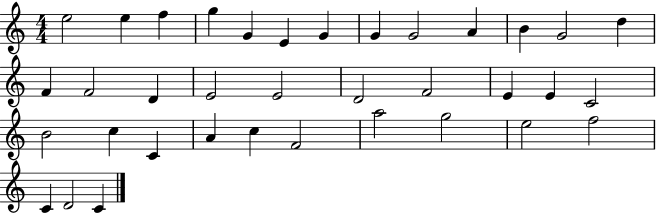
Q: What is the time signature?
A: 4/4